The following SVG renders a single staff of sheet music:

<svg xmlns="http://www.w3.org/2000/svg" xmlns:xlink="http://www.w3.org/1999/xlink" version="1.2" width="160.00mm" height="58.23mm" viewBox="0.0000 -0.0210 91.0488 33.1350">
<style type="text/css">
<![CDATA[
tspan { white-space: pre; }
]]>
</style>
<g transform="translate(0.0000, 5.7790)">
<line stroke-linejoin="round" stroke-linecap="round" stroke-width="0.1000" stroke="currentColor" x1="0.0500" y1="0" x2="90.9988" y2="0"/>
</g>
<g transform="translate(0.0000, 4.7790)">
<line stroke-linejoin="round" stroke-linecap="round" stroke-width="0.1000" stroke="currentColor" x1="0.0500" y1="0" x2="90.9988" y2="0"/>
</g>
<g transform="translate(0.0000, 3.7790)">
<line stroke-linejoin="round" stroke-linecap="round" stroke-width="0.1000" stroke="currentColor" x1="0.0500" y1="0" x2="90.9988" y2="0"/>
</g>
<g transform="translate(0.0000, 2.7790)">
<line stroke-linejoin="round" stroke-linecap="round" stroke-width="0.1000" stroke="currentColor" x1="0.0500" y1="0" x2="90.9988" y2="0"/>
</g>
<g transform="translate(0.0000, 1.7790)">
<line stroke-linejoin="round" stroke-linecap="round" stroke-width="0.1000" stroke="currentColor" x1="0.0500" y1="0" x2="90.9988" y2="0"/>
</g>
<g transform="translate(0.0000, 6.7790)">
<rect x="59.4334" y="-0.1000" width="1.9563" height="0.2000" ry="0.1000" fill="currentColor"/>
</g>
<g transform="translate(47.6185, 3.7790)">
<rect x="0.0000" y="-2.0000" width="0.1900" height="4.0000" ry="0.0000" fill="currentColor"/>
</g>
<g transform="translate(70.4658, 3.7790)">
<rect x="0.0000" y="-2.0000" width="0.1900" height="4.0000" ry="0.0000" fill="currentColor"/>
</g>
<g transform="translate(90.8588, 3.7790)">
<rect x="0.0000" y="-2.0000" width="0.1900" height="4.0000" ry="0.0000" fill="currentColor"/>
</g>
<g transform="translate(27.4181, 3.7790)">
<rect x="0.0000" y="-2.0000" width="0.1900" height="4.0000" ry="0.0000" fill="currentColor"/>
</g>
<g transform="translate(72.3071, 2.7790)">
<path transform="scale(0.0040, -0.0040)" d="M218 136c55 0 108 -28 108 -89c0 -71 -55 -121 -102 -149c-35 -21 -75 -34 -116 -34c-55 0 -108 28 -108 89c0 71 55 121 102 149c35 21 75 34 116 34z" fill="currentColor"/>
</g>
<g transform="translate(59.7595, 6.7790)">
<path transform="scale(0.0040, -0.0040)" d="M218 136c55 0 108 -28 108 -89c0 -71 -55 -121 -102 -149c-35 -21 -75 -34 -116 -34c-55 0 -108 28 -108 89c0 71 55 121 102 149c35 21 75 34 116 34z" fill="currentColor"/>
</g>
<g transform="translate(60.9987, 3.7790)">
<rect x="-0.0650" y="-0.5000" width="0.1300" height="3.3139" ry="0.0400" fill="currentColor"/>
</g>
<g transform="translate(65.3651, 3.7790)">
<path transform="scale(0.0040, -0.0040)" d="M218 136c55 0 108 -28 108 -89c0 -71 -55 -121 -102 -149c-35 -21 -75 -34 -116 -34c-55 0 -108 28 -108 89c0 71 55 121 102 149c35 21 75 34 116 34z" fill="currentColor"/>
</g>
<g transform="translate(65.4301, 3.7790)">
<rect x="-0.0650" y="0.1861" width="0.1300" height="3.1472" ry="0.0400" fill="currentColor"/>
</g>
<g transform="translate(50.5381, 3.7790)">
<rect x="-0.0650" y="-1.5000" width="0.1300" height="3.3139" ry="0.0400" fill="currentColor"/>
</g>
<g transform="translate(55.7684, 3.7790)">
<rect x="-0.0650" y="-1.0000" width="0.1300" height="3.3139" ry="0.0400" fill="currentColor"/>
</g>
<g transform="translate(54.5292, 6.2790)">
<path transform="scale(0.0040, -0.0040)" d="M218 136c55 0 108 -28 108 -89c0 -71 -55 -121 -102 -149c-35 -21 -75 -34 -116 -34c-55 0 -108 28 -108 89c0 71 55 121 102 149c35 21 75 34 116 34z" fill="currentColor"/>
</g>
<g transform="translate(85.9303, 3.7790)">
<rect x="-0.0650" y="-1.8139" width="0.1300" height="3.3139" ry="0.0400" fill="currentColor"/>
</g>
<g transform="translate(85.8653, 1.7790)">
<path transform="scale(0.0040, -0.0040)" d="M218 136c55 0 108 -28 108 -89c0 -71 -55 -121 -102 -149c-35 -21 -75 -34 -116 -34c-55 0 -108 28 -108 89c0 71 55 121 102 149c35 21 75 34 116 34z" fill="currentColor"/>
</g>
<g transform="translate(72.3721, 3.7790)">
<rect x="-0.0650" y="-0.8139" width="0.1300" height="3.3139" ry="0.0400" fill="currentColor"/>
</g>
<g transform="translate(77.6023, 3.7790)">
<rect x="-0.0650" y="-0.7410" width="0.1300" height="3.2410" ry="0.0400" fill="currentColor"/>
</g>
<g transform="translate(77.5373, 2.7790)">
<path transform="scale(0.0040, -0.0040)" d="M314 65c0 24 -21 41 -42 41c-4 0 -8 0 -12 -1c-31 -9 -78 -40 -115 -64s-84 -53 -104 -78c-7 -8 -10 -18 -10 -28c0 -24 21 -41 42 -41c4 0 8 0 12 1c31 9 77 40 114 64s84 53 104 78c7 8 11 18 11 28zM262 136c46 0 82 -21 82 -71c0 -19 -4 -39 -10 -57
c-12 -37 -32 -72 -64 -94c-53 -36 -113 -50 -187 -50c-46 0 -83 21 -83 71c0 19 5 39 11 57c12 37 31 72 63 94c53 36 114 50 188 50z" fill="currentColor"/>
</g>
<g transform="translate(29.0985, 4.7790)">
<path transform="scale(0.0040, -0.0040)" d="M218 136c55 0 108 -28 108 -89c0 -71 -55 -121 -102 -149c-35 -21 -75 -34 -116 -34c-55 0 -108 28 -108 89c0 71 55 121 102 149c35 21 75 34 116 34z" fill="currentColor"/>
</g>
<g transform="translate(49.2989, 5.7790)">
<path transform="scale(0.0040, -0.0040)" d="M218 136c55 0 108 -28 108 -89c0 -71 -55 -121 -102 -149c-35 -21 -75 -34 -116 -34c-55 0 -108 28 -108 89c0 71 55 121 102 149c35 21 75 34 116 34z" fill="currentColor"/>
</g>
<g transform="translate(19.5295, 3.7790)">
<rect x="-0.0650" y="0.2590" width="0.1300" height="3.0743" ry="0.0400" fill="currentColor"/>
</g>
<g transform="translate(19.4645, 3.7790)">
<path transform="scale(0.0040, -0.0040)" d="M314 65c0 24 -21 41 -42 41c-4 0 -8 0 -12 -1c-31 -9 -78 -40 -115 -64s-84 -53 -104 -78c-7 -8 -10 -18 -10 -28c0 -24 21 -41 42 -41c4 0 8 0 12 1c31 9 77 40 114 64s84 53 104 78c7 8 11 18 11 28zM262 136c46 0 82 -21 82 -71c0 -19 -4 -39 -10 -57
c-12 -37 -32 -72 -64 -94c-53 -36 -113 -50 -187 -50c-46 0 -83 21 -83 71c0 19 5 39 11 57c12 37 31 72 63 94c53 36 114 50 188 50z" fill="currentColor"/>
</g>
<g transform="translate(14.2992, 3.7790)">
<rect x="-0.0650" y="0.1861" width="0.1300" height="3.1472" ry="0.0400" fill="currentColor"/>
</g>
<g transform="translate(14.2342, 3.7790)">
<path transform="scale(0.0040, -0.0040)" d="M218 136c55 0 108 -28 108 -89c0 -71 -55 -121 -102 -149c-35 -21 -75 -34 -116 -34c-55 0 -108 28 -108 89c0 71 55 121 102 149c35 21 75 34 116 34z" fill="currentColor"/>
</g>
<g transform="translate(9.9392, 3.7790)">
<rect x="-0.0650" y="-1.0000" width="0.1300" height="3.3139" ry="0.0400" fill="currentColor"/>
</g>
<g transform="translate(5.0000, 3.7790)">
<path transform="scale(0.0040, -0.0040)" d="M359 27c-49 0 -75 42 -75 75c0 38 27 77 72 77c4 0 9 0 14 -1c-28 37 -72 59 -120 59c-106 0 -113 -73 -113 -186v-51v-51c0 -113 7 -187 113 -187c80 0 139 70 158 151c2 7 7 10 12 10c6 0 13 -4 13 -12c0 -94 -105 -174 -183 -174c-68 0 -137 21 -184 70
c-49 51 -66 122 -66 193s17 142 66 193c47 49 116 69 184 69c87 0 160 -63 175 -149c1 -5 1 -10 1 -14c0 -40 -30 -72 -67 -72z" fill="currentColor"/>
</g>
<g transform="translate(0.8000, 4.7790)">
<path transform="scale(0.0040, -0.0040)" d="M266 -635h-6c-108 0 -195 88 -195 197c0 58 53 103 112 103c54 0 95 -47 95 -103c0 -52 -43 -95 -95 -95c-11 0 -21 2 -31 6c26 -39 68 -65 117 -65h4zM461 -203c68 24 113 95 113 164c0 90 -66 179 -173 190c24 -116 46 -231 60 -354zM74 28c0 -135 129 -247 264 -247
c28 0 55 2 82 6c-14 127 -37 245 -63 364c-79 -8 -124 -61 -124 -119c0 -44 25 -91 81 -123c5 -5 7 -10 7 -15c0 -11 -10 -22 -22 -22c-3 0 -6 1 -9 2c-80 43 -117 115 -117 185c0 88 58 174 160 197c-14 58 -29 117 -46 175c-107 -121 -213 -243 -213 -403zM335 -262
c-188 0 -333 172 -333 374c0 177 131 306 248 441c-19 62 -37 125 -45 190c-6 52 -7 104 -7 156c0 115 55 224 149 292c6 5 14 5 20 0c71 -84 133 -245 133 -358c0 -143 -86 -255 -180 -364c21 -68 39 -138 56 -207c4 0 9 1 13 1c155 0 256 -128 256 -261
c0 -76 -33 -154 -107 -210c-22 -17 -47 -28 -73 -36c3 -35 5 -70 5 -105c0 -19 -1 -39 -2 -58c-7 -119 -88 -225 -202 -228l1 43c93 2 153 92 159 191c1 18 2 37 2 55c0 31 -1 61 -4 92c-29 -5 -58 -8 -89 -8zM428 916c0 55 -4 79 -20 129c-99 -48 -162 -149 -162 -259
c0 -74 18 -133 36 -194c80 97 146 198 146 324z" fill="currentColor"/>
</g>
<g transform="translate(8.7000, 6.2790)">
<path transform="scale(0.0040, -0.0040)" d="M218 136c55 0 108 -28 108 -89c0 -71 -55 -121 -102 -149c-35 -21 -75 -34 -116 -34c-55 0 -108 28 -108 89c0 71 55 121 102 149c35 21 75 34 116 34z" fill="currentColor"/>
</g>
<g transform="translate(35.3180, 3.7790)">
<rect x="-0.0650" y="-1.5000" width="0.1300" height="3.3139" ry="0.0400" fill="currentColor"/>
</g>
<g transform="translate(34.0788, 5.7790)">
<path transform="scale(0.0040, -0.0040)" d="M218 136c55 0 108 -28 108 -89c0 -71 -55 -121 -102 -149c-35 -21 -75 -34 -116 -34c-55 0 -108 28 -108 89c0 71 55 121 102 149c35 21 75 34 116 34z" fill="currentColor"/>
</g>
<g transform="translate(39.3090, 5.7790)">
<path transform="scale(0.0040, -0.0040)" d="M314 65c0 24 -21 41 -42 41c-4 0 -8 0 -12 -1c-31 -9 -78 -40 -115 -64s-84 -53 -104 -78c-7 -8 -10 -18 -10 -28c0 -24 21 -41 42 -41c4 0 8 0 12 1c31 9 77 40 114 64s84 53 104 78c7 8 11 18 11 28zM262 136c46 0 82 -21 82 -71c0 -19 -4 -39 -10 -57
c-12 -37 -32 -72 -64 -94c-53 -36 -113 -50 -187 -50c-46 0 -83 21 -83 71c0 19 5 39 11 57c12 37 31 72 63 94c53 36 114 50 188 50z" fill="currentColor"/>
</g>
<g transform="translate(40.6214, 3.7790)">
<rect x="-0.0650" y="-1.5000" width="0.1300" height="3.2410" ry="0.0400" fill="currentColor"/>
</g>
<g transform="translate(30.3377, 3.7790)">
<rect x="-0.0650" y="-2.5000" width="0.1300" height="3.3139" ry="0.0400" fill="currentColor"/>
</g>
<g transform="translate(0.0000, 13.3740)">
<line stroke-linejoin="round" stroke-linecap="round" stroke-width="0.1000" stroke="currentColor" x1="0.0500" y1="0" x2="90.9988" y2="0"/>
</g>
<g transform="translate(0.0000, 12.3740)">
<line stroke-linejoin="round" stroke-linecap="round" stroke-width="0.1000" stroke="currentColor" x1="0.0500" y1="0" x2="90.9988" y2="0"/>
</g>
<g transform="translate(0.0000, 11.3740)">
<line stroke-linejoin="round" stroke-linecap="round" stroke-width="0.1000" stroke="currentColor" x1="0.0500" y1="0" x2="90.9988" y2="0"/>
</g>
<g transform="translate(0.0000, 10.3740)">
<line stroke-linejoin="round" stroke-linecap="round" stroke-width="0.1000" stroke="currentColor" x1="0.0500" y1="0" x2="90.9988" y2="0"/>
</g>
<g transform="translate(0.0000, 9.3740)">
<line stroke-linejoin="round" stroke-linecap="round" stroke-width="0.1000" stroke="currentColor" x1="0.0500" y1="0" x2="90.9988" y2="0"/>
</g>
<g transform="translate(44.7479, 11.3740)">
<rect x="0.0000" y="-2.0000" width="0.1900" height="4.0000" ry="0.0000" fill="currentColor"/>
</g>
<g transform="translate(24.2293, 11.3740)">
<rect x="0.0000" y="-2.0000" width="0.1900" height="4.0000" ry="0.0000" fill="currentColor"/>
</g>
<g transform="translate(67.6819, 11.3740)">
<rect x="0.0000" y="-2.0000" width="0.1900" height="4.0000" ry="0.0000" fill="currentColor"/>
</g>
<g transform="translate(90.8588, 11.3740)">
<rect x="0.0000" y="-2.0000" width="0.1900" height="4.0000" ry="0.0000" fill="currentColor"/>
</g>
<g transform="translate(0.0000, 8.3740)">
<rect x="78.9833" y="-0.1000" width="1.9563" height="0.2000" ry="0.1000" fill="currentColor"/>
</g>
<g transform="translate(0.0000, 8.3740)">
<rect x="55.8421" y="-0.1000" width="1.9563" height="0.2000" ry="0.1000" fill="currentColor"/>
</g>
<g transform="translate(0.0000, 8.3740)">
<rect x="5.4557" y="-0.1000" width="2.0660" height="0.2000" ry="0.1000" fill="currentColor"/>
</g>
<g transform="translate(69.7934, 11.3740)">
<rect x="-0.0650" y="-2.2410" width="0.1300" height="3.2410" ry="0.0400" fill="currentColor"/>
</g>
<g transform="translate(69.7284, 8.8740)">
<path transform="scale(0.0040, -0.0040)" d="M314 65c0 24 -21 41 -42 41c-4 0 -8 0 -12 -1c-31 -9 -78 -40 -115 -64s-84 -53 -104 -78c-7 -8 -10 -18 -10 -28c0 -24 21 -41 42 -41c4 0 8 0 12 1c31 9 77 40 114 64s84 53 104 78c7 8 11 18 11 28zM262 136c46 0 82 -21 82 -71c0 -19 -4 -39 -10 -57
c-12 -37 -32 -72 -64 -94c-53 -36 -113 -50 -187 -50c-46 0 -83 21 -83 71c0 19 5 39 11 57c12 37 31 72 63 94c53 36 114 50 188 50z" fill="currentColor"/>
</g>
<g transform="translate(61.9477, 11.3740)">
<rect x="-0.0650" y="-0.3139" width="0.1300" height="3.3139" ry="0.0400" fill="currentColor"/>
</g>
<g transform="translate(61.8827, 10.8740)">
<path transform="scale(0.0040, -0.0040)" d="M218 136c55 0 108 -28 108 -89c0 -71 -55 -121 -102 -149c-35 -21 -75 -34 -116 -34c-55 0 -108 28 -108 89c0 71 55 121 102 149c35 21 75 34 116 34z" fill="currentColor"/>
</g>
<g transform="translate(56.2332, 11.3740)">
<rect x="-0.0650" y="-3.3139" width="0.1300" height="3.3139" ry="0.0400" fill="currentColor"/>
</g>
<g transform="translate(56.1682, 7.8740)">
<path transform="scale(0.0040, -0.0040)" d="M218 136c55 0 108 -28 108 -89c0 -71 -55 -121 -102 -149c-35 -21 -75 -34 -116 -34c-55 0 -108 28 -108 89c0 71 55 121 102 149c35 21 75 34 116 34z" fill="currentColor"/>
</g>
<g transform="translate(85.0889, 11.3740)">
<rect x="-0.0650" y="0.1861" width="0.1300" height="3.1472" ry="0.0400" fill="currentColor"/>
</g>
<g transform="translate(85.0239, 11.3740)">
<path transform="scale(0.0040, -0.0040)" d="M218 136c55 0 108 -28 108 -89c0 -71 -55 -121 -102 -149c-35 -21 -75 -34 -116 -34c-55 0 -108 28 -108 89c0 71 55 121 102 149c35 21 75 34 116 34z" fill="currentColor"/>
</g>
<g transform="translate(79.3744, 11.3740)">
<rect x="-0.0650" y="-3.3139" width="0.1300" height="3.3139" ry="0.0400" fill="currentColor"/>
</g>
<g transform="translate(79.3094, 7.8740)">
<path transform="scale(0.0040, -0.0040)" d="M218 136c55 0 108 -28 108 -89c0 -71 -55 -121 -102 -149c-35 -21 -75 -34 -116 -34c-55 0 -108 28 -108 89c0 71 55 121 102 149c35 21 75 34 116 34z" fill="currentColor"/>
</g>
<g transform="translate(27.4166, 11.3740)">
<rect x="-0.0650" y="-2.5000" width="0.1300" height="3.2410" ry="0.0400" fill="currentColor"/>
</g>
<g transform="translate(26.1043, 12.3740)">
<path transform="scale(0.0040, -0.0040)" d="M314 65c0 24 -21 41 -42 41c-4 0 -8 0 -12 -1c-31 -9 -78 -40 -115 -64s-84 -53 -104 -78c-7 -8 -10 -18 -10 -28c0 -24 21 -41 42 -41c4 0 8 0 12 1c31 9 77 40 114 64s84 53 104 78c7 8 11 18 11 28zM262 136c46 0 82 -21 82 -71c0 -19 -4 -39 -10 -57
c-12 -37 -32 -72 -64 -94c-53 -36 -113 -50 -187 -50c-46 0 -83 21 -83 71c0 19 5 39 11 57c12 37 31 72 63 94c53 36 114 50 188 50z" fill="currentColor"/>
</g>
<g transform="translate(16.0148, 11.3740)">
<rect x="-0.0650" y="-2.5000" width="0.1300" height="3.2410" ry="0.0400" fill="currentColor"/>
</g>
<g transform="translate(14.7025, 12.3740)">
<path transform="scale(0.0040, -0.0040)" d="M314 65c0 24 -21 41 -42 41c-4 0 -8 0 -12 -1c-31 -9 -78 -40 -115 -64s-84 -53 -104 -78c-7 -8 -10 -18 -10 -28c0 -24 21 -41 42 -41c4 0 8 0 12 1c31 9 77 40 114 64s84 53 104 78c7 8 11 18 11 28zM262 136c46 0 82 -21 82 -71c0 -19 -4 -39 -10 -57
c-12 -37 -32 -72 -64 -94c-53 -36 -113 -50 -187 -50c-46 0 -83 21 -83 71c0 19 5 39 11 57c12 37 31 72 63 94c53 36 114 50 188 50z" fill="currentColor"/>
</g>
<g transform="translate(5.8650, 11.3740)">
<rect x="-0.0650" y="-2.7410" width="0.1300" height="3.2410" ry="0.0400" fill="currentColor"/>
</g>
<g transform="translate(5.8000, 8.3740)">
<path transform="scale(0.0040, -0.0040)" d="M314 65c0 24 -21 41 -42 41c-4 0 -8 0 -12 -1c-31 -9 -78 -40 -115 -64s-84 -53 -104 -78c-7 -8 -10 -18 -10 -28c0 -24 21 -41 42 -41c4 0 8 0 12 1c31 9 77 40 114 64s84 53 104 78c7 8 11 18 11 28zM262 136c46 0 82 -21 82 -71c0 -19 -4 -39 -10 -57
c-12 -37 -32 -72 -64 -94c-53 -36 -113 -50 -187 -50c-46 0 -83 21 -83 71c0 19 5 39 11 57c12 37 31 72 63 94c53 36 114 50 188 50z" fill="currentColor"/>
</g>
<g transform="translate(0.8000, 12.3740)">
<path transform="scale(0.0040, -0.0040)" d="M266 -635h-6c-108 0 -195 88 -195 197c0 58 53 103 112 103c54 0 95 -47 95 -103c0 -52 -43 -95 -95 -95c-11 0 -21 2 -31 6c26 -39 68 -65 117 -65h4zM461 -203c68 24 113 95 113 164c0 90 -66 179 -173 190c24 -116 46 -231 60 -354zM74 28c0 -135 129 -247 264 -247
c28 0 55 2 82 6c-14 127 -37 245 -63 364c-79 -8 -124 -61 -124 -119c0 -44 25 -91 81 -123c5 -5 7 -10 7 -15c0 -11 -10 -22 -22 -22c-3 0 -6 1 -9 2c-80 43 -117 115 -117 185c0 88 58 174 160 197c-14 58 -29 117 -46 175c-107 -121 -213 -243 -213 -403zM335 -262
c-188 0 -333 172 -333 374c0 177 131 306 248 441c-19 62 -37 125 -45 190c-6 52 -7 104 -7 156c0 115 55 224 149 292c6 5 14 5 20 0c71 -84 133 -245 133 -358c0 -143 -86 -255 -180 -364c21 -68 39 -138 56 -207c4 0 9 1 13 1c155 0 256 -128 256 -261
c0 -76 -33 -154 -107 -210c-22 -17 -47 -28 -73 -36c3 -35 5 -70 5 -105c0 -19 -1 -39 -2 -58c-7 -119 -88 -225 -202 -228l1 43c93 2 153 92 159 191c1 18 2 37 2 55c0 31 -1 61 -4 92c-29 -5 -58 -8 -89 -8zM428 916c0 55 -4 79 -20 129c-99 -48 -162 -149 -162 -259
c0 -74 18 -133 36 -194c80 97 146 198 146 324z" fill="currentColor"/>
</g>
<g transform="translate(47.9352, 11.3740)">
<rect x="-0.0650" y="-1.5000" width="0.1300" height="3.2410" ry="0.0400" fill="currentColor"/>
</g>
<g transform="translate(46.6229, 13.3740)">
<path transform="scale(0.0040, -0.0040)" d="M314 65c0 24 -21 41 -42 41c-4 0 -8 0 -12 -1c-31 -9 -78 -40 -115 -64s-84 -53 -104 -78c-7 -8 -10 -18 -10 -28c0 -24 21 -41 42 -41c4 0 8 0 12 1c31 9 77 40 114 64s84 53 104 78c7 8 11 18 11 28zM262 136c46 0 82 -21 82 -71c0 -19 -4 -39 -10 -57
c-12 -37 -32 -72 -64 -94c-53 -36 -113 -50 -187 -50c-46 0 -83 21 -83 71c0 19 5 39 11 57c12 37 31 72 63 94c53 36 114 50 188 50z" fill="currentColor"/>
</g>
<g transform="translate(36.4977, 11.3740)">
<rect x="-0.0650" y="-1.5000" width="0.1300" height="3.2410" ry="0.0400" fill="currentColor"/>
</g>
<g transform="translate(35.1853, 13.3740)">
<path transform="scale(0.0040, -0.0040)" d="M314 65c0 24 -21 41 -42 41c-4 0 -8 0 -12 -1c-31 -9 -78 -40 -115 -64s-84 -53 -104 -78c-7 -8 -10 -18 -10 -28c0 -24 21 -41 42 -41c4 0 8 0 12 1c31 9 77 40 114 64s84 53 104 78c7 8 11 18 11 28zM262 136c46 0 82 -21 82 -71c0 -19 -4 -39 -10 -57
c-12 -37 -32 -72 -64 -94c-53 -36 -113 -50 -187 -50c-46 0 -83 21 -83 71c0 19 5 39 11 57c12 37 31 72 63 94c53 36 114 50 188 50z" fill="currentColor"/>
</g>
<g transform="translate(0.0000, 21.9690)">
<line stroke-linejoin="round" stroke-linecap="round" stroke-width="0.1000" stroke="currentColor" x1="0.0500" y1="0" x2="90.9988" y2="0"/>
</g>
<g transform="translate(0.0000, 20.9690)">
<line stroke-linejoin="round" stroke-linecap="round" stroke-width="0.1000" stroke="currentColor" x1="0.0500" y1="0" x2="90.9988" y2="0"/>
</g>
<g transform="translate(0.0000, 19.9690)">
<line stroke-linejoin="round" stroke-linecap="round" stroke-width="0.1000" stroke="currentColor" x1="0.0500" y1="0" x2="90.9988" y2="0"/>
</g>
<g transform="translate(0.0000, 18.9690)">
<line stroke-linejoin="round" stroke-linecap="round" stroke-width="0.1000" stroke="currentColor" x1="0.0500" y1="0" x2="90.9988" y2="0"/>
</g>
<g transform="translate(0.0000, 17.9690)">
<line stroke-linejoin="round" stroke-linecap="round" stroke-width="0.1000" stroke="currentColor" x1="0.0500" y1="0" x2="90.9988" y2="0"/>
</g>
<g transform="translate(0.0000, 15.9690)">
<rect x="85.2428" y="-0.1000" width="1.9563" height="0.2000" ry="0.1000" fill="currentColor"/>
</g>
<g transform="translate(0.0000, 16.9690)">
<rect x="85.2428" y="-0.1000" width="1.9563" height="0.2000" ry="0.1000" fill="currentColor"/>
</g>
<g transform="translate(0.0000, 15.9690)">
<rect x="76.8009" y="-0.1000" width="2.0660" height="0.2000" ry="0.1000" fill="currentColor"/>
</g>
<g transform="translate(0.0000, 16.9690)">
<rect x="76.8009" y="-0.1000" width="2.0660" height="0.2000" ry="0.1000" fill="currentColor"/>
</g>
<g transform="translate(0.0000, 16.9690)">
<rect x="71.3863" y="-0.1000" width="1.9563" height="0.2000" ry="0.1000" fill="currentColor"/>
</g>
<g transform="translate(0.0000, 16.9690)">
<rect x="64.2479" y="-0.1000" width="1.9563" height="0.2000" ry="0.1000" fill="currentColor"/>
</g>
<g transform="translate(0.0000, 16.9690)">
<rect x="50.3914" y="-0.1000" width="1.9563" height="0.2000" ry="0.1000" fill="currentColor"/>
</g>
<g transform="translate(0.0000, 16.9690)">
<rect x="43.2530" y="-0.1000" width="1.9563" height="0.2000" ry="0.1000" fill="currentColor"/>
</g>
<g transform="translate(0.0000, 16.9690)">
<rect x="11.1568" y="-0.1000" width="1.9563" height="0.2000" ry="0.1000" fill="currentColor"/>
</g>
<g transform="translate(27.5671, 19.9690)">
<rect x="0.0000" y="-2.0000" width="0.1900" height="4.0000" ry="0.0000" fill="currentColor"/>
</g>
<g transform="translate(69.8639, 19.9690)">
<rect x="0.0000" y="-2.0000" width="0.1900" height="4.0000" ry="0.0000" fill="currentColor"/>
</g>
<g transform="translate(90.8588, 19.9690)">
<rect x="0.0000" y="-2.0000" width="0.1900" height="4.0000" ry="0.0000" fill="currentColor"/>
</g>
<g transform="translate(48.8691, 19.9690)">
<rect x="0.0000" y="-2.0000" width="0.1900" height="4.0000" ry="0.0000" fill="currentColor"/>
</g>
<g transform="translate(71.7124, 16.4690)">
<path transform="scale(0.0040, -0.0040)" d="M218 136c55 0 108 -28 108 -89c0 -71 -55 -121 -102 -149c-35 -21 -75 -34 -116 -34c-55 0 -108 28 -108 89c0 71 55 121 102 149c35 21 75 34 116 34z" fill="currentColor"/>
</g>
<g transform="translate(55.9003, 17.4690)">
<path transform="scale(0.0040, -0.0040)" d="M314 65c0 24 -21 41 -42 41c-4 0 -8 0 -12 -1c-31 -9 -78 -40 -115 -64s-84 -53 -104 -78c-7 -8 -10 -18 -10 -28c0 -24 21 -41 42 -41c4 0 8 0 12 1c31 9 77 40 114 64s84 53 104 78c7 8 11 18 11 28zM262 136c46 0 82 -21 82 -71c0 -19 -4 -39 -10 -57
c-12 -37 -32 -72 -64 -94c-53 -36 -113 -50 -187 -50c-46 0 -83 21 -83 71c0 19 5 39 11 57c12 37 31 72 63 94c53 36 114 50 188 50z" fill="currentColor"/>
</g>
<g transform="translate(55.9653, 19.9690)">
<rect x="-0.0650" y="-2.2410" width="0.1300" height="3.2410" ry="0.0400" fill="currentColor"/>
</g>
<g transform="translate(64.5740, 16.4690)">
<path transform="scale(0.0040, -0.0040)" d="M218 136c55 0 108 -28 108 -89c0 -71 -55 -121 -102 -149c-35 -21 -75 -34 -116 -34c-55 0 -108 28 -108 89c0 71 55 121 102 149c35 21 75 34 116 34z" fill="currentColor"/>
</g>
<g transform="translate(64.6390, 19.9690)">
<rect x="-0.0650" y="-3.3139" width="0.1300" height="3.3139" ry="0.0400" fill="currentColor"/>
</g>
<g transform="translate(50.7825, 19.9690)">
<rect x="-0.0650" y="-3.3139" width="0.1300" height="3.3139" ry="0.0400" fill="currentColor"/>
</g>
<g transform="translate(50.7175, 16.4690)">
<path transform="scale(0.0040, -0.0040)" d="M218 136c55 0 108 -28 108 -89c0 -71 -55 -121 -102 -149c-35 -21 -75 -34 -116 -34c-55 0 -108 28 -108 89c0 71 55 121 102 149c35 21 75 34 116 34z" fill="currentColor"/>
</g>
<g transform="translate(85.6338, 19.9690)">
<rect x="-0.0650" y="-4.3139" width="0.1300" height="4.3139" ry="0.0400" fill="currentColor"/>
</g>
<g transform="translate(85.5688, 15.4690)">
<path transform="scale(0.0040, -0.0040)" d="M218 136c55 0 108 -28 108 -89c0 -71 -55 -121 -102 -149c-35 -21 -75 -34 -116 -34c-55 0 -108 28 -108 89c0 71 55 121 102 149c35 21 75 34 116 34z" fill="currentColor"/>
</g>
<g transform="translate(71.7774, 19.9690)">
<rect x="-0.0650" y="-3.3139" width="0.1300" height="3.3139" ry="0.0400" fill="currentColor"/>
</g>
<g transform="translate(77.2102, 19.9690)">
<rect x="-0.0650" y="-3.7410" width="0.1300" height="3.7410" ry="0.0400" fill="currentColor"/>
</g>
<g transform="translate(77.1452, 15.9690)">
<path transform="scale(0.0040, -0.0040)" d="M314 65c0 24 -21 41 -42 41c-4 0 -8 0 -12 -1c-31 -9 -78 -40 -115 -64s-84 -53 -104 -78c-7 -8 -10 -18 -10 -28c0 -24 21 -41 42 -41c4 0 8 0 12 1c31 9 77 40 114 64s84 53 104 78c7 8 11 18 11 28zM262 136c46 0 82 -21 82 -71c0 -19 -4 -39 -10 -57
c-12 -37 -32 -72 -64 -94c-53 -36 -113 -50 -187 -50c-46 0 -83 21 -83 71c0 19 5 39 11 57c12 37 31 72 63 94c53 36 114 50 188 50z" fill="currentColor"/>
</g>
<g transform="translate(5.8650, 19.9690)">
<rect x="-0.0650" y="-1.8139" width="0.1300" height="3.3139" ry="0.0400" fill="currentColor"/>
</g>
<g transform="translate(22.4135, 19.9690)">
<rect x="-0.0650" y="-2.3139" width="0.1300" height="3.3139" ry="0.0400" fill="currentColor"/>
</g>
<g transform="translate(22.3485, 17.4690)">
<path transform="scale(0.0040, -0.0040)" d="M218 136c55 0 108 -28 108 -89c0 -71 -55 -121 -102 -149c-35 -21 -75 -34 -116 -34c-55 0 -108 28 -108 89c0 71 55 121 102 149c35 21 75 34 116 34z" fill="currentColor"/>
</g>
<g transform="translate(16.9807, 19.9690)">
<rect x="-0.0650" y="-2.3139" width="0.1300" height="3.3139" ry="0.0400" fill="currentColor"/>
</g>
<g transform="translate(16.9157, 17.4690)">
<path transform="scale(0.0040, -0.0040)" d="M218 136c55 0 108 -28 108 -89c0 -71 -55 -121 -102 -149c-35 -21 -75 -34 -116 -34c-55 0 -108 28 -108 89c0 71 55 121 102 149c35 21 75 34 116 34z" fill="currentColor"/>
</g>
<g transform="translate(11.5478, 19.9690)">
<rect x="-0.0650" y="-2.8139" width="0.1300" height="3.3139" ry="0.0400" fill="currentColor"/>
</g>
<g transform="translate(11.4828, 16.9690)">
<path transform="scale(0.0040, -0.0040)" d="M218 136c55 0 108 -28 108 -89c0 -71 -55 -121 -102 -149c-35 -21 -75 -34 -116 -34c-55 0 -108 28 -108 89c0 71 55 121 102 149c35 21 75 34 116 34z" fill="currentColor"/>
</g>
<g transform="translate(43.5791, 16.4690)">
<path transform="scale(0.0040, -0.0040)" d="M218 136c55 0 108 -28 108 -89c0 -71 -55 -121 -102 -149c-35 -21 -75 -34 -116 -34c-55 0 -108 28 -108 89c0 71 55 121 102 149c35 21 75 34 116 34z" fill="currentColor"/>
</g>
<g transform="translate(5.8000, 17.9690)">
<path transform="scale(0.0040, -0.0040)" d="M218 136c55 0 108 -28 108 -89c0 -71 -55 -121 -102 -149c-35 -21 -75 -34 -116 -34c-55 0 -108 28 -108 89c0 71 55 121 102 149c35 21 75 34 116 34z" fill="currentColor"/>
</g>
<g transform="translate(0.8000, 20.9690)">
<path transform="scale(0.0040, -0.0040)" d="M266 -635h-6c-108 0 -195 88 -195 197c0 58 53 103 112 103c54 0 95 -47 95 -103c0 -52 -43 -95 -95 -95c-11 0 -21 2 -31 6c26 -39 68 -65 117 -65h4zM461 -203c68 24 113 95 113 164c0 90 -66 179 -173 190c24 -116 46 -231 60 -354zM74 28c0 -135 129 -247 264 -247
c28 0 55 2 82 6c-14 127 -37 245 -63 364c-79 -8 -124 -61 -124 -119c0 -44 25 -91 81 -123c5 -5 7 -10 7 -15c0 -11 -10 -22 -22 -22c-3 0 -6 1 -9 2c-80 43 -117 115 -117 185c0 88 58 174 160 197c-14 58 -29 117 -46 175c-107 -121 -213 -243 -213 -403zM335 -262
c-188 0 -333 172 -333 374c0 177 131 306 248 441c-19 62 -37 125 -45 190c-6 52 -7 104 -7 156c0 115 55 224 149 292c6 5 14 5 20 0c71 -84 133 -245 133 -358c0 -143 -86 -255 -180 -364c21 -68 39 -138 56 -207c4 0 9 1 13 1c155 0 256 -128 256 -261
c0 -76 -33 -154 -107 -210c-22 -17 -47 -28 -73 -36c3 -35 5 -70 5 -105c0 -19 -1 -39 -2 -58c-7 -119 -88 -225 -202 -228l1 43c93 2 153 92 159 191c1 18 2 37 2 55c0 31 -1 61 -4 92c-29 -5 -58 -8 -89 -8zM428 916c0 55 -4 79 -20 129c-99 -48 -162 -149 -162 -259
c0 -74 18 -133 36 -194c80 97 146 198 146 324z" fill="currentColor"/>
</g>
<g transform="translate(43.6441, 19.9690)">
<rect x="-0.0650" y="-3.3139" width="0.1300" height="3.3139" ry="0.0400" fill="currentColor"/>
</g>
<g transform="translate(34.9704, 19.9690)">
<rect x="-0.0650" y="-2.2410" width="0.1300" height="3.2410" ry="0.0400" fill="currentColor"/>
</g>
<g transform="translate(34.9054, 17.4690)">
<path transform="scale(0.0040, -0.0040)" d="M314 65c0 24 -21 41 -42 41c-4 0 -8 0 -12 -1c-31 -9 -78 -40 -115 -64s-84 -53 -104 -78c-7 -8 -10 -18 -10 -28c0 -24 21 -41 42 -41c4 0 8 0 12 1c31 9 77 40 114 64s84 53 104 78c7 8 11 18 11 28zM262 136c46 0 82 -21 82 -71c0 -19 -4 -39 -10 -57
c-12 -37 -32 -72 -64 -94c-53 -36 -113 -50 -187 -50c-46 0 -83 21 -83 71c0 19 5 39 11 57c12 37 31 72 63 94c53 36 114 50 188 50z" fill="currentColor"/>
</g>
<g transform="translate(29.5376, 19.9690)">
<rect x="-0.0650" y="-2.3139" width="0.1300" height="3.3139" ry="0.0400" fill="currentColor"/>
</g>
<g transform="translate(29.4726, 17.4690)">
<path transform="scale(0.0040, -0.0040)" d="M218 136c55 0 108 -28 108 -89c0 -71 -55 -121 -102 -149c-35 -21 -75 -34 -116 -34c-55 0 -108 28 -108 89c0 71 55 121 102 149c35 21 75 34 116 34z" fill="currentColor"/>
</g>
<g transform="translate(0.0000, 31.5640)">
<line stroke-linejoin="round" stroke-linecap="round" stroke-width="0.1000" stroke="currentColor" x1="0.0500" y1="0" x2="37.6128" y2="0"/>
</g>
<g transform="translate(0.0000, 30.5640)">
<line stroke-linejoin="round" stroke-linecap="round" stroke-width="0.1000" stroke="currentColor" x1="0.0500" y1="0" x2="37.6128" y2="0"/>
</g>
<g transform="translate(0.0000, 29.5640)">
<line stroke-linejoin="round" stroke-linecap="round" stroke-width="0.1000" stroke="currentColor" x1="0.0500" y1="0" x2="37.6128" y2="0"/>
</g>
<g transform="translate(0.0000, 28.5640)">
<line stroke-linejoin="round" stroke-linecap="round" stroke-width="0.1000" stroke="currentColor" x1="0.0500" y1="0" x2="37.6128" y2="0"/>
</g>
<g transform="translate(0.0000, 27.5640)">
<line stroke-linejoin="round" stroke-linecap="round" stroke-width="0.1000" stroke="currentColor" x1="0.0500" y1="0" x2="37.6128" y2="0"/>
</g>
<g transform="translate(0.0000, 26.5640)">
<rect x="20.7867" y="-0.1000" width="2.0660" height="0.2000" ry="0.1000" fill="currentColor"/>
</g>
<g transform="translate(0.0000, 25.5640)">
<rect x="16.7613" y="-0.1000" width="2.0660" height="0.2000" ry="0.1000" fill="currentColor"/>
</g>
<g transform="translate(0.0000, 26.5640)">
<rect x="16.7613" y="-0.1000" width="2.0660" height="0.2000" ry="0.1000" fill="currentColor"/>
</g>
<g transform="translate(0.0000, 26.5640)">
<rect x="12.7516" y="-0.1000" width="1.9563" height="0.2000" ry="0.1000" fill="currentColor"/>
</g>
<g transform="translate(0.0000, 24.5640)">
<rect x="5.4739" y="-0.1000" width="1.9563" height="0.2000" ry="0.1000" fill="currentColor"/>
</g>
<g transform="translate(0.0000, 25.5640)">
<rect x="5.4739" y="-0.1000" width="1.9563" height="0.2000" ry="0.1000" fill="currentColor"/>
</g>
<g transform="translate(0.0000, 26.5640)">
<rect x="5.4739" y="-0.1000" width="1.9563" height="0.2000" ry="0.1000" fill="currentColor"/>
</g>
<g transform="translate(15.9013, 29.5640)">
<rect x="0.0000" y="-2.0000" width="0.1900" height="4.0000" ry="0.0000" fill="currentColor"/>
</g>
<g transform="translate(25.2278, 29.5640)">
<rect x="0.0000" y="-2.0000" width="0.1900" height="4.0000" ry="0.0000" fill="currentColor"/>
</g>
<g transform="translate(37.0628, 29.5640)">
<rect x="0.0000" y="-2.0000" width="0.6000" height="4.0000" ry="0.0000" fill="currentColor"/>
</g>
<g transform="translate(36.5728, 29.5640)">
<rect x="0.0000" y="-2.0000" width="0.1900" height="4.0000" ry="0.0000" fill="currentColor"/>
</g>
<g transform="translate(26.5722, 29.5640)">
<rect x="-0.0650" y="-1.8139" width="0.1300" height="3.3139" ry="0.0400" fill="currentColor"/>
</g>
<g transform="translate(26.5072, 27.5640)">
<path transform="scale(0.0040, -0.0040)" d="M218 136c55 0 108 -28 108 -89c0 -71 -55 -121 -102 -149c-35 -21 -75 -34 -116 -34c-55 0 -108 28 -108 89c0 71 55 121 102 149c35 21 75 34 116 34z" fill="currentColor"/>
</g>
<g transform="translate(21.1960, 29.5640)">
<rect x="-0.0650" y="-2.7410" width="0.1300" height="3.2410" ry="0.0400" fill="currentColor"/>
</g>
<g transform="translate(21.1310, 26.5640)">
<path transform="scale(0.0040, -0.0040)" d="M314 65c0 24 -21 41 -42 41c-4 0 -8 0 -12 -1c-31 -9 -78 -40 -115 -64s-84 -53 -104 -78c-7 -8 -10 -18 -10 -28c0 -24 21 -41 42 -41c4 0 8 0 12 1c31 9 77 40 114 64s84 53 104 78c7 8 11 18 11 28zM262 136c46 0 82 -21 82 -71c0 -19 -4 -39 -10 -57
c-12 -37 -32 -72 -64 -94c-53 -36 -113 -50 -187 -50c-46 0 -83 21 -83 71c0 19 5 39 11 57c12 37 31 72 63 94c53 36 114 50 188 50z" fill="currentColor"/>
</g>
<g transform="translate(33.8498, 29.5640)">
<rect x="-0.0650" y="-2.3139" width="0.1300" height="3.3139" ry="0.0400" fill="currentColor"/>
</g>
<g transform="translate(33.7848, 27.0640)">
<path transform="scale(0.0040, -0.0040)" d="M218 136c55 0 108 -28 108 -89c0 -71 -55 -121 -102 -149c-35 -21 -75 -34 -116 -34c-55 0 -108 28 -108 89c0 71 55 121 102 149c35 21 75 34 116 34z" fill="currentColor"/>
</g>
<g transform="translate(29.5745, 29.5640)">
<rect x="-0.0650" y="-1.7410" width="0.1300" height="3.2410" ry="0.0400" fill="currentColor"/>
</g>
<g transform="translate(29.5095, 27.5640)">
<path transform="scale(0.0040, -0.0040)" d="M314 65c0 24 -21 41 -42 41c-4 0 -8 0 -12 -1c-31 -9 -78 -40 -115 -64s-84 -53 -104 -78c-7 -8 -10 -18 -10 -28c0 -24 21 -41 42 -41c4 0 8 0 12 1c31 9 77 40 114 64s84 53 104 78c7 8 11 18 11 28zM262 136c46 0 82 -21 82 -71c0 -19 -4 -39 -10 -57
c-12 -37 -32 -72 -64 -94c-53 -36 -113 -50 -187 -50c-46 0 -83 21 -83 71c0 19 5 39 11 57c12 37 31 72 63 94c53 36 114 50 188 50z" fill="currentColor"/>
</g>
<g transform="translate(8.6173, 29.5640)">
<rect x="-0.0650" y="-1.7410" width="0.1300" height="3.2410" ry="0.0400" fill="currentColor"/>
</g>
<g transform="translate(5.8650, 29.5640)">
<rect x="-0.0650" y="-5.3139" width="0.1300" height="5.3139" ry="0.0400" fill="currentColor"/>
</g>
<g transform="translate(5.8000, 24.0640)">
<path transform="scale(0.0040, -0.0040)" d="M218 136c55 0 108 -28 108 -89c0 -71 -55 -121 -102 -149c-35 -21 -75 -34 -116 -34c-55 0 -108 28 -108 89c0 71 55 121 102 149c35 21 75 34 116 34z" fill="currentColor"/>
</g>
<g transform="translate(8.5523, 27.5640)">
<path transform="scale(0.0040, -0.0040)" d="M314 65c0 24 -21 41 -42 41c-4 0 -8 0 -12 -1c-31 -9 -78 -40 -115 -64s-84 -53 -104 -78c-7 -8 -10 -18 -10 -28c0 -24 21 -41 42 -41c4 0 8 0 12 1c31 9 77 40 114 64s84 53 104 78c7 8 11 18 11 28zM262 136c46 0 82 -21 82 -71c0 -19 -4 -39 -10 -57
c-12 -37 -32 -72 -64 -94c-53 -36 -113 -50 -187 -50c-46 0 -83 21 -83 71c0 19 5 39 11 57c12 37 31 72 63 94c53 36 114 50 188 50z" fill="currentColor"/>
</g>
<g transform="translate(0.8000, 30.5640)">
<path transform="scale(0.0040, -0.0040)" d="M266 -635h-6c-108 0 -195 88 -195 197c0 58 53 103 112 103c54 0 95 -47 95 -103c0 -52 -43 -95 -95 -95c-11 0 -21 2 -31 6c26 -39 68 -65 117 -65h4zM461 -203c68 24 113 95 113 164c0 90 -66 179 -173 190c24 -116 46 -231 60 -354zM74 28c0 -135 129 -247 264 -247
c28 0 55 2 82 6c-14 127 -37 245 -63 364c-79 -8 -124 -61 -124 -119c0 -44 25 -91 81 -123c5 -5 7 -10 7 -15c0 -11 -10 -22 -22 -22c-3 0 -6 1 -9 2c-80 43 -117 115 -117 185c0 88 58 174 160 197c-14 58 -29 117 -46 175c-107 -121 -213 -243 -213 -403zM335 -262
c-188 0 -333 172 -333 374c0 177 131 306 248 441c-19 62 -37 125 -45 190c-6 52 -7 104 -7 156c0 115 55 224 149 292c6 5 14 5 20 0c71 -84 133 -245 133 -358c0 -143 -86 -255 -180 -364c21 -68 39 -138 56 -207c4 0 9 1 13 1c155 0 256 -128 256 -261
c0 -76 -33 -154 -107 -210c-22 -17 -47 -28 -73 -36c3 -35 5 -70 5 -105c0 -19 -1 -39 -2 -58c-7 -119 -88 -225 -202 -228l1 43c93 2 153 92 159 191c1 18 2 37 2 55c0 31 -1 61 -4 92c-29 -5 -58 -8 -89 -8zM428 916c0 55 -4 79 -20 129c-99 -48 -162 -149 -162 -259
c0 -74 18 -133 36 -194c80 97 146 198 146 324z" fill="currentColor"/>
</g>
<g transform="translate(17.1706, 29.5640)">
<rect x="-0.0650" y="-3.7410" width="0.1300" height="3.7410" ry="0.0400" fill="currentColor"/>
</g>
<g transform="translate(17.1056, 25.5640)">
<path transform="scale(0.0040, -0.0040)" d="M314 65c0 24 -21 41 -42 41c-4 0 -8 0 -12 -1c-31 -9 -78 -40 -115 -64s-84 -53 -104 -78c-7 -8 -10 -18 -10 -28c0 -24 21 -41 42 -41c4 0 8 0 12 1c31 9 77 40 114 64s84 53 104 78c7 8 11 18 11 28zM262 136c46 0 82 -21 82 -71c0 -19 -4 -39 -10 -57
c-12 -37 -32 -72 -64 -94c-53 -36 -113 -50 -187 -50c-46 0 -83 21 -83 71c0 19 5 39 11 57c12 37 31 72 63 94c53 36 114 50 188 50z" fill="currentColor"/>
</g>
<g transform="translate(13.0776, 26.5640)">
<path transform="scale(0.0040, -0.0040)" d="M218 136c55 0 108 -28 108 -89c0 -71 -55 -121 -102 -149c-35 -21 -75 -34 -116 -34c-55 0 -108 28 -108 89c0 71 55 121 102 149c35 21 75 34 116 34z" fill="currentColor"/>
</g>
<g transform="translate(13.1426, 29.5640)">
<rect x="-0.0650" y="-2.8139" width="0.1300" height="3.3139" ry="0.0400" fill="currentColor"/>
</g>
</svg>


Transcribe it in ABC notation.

X:1
T:
M:C
L:1/8
K:C
D2 B2 B4 | G2 E2 E4 | E2 D2 C2 B2 | d2 d4 f2 |
a4 G4 | G4 E4 | E4 b2 c2 | g4 b2 B2 |
f2 a2 g2 g2 | g2 g4 b2 | b2 g4 b2 | b2 c'4 d'2 |
f'2 f4 a2 | c'4 a4 | f2 f4 g2 |]